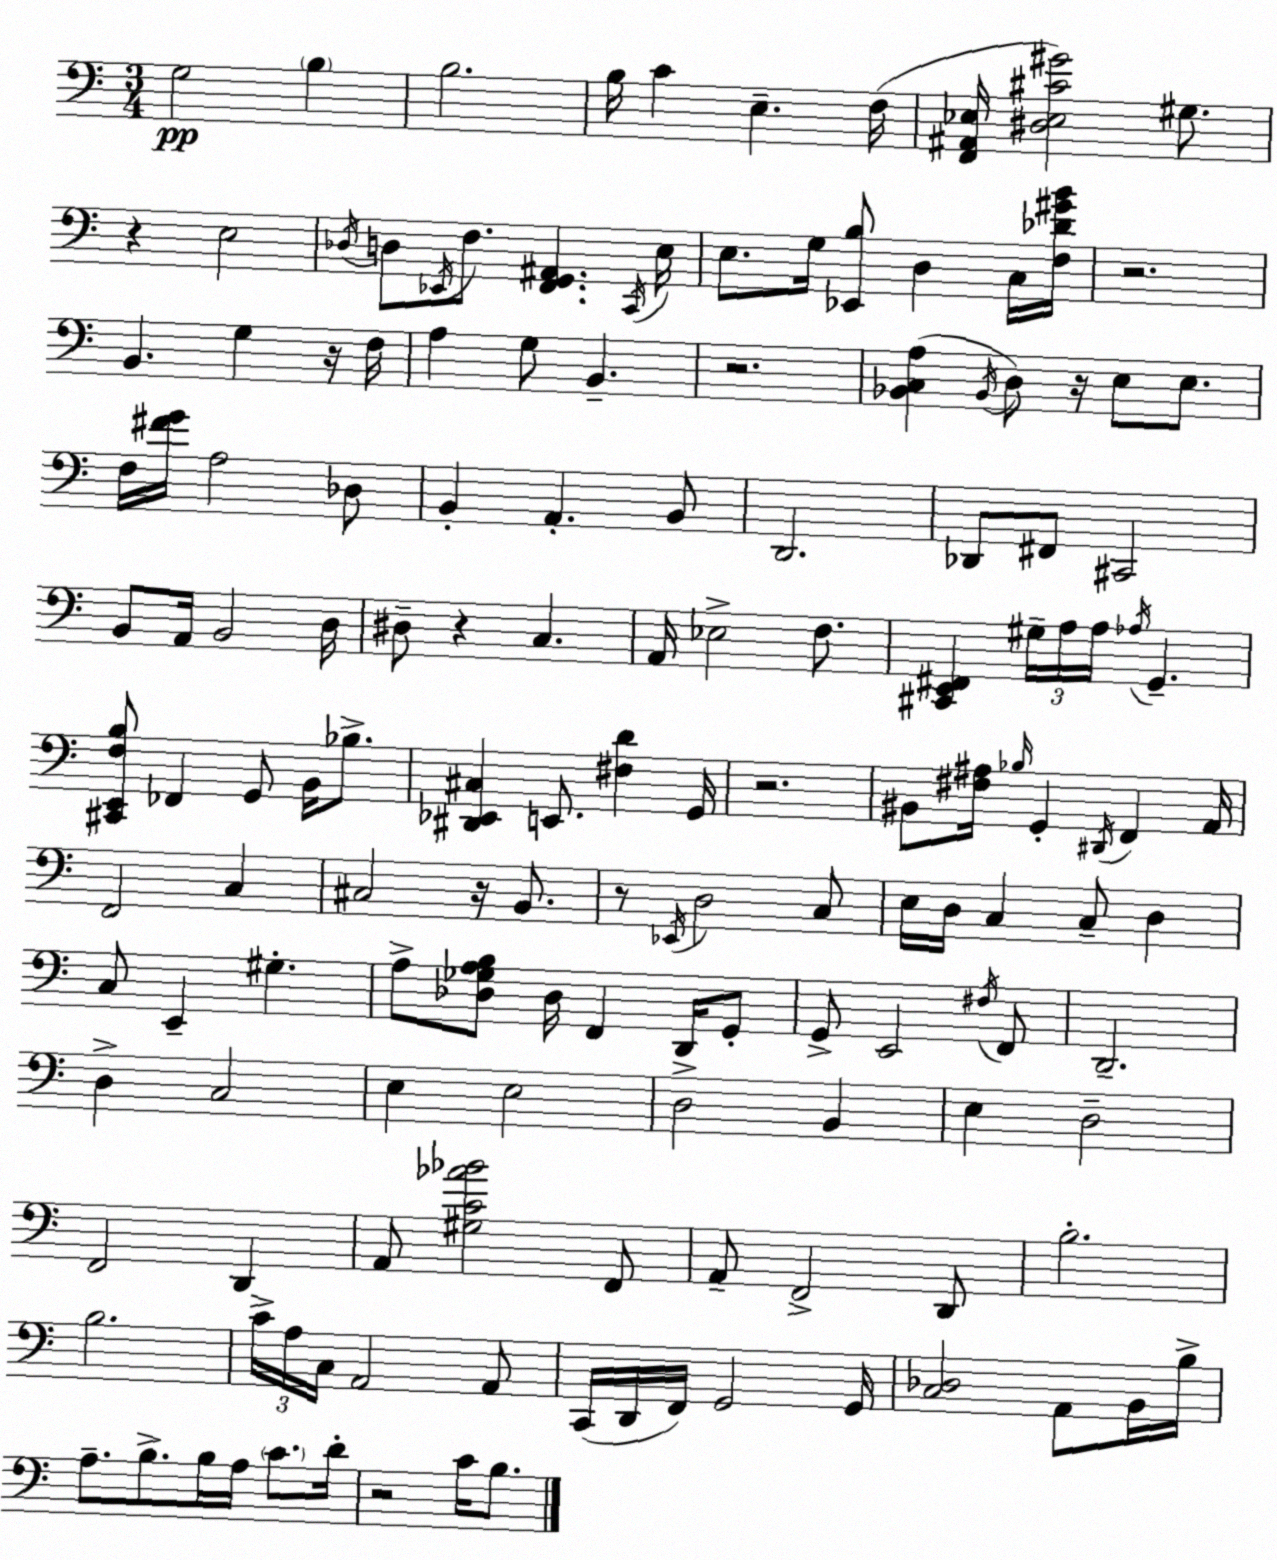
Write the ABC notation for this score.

X:1
T:
M:3/4
L:1/8
K:C clef=bass
!pp!G,4 B,2 | B,6 | B,/2 C2 !tenuto!E,3 (F,/2 | [F,,^A,,_E,]/2 [^D,_E,^C^G]4) ^G,3/2 |
z2 E,4 | {/_D,/2} =D, {/_E,,/2} F,3/2 [F,,G,,^A,,]3 {/C,,/2} =E,/2 | E,3/2 G,/2 [_E,,B,] D,2 C,/2 [F,_D^GB]/2 | z6 |
B,,3 G,2 z/2 F,/2 | A,2 G, !tenuto!B,,3 | z6 | ([_B,,C,A,]2 {/_B,,/2} D,) z/2 E, E,3/2 |
F,/2 [^FG]/2 A,4 _D, | .B,,2 .A,,3 B,, | D,,6 | _D,, ^F,, ^C,,4 |
B,, A,,/2 B,,4 D,/2 | !tenuto!^D, z2 C,3 | A,,/2 !accent!_E,4 F,3/2 | [^C,,E,,^F,,]2 (3!tenuto!^G,/2 A,/2 A,/2 {/_A,/2} !tenuto!=G,,3 |
[^C,,E,,F,B,] _F,,2 G,, B,,/2 !accent!_B,3/2 | [^D,,_E,,^C,]2 =E,,3/2 [^F,=D]2 G,,/2 | z6 | ^B,, [^F,^A,]/2 {_B,/2} .G,,2 {/^D,,/2} =F,,2 =A,,/2 |
F,,4 C,2 | ^C,4 z/2 B,,3/2 | z {/_E,,/2} D,4 C, | E,/2 D,/2 C,2 !tenuto!C, D,2 |
C, !tenuto!E,,2 .^G,3 | !accent!A, [_D,_G,A,B,] _D,/2 F,,2 =D,,/2 .=G,, | !accent!G,, E,,4 {/^F,/2} =F,, | !tenuto!D,,6 |
!accent!D,2 C,4 | E,2 E,4 | !accent!D,4 B,,2 | E,2 !tenuto!D,4 |
F,,4 D,,2 | A,, [^G,C_A_B]4 F,, | !tenuto!A,, !accent!F,,4 D,, | .B,6 |
B,6 | (3!accent!C/2 A,/2 C,/2 A,,4 A,, | (C,,/2 D,,/2 F,,/2) G,,4 G,,/2 | [C,_D,]4 A,, B,,/2 !accent!B,/2 |
!tenuto!A,3/2 !accent!B,3/2 B,/2 A,/2 C3/2 .D/2 | z4 C/2 B,3/2 |]